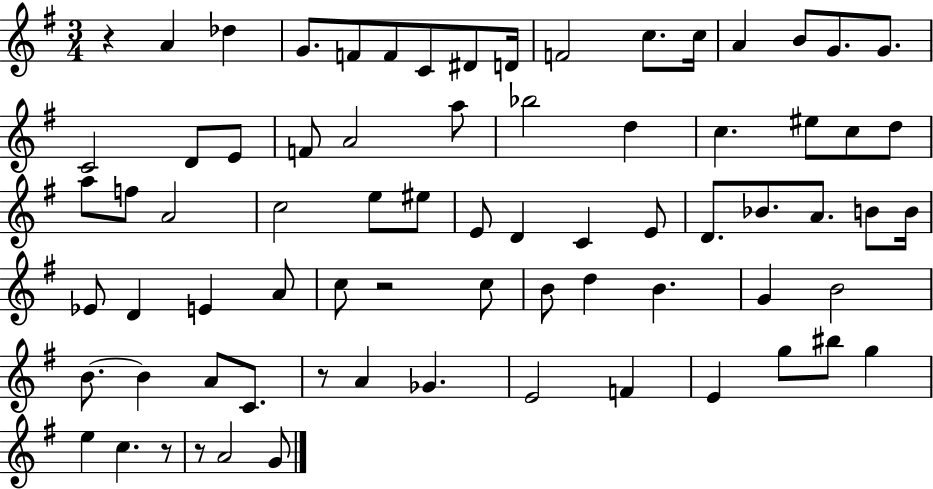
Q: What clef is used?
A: treble